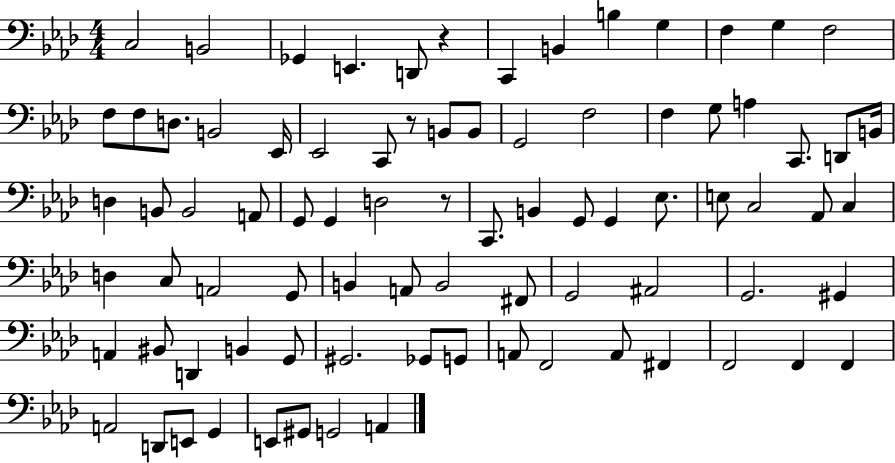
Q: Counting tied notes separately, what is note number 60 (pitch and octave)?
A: D2